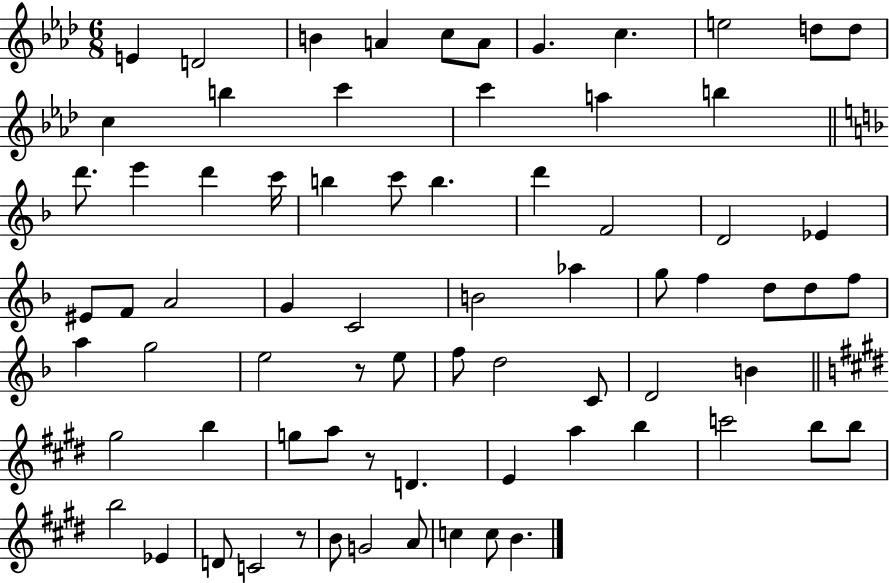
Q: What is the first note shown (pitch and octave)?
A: E4